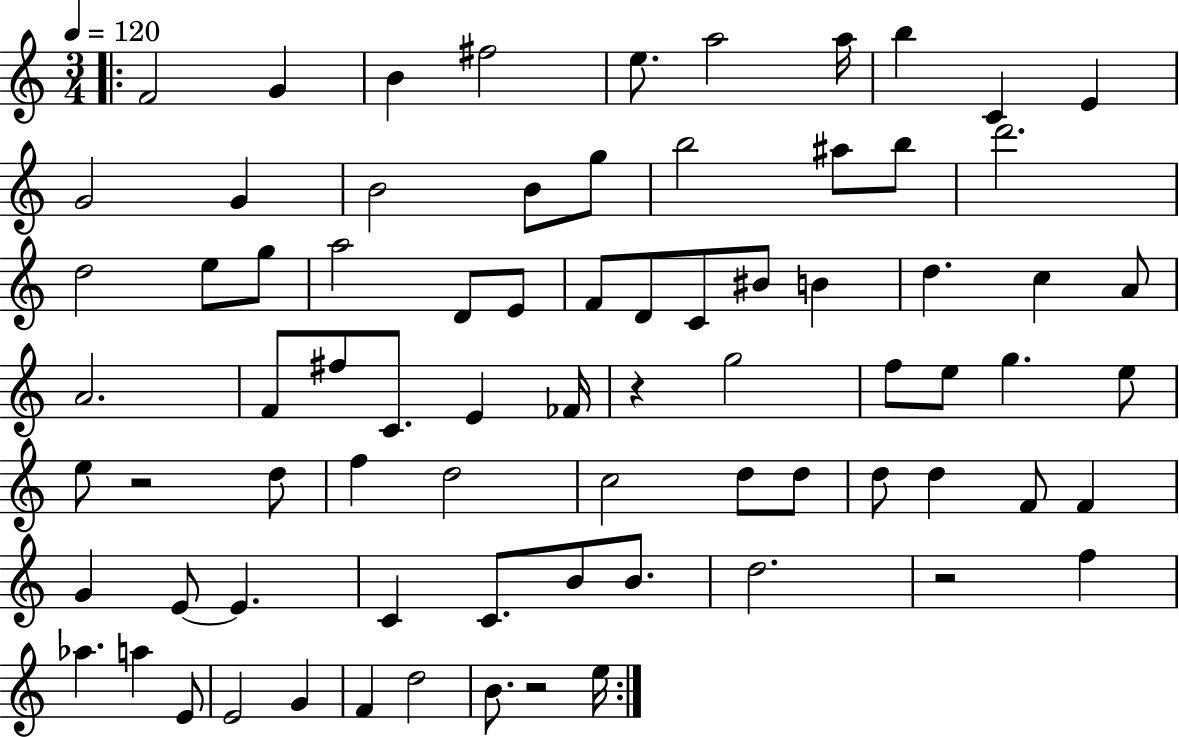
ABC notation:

X:1
T:
M:3/4
L:1/8
Q:1/4=120
K:C
|: F4 G2 | B2 ^f4 | e3/2 a4 a/2 | b2 C2 E2 |
G4 G2 | B4 B g | b4 ^a b | d'6 |
d4 e g | a4 D E | F D C ^B =B2 | d3 c2 A |
A6 | F ^f C3/2 E2 _F/2 | z2 g4 | f e g3 e |
e z4 d | f2 d4 | c4 d d | d d2 F F2 |
G2 E- E3 | C2 C3/2 B B3/2 | d6 | z4 f2 |
_a3 =a2 E | E4 G2 | F2 d4 | B3/2 z4 e/2 :|